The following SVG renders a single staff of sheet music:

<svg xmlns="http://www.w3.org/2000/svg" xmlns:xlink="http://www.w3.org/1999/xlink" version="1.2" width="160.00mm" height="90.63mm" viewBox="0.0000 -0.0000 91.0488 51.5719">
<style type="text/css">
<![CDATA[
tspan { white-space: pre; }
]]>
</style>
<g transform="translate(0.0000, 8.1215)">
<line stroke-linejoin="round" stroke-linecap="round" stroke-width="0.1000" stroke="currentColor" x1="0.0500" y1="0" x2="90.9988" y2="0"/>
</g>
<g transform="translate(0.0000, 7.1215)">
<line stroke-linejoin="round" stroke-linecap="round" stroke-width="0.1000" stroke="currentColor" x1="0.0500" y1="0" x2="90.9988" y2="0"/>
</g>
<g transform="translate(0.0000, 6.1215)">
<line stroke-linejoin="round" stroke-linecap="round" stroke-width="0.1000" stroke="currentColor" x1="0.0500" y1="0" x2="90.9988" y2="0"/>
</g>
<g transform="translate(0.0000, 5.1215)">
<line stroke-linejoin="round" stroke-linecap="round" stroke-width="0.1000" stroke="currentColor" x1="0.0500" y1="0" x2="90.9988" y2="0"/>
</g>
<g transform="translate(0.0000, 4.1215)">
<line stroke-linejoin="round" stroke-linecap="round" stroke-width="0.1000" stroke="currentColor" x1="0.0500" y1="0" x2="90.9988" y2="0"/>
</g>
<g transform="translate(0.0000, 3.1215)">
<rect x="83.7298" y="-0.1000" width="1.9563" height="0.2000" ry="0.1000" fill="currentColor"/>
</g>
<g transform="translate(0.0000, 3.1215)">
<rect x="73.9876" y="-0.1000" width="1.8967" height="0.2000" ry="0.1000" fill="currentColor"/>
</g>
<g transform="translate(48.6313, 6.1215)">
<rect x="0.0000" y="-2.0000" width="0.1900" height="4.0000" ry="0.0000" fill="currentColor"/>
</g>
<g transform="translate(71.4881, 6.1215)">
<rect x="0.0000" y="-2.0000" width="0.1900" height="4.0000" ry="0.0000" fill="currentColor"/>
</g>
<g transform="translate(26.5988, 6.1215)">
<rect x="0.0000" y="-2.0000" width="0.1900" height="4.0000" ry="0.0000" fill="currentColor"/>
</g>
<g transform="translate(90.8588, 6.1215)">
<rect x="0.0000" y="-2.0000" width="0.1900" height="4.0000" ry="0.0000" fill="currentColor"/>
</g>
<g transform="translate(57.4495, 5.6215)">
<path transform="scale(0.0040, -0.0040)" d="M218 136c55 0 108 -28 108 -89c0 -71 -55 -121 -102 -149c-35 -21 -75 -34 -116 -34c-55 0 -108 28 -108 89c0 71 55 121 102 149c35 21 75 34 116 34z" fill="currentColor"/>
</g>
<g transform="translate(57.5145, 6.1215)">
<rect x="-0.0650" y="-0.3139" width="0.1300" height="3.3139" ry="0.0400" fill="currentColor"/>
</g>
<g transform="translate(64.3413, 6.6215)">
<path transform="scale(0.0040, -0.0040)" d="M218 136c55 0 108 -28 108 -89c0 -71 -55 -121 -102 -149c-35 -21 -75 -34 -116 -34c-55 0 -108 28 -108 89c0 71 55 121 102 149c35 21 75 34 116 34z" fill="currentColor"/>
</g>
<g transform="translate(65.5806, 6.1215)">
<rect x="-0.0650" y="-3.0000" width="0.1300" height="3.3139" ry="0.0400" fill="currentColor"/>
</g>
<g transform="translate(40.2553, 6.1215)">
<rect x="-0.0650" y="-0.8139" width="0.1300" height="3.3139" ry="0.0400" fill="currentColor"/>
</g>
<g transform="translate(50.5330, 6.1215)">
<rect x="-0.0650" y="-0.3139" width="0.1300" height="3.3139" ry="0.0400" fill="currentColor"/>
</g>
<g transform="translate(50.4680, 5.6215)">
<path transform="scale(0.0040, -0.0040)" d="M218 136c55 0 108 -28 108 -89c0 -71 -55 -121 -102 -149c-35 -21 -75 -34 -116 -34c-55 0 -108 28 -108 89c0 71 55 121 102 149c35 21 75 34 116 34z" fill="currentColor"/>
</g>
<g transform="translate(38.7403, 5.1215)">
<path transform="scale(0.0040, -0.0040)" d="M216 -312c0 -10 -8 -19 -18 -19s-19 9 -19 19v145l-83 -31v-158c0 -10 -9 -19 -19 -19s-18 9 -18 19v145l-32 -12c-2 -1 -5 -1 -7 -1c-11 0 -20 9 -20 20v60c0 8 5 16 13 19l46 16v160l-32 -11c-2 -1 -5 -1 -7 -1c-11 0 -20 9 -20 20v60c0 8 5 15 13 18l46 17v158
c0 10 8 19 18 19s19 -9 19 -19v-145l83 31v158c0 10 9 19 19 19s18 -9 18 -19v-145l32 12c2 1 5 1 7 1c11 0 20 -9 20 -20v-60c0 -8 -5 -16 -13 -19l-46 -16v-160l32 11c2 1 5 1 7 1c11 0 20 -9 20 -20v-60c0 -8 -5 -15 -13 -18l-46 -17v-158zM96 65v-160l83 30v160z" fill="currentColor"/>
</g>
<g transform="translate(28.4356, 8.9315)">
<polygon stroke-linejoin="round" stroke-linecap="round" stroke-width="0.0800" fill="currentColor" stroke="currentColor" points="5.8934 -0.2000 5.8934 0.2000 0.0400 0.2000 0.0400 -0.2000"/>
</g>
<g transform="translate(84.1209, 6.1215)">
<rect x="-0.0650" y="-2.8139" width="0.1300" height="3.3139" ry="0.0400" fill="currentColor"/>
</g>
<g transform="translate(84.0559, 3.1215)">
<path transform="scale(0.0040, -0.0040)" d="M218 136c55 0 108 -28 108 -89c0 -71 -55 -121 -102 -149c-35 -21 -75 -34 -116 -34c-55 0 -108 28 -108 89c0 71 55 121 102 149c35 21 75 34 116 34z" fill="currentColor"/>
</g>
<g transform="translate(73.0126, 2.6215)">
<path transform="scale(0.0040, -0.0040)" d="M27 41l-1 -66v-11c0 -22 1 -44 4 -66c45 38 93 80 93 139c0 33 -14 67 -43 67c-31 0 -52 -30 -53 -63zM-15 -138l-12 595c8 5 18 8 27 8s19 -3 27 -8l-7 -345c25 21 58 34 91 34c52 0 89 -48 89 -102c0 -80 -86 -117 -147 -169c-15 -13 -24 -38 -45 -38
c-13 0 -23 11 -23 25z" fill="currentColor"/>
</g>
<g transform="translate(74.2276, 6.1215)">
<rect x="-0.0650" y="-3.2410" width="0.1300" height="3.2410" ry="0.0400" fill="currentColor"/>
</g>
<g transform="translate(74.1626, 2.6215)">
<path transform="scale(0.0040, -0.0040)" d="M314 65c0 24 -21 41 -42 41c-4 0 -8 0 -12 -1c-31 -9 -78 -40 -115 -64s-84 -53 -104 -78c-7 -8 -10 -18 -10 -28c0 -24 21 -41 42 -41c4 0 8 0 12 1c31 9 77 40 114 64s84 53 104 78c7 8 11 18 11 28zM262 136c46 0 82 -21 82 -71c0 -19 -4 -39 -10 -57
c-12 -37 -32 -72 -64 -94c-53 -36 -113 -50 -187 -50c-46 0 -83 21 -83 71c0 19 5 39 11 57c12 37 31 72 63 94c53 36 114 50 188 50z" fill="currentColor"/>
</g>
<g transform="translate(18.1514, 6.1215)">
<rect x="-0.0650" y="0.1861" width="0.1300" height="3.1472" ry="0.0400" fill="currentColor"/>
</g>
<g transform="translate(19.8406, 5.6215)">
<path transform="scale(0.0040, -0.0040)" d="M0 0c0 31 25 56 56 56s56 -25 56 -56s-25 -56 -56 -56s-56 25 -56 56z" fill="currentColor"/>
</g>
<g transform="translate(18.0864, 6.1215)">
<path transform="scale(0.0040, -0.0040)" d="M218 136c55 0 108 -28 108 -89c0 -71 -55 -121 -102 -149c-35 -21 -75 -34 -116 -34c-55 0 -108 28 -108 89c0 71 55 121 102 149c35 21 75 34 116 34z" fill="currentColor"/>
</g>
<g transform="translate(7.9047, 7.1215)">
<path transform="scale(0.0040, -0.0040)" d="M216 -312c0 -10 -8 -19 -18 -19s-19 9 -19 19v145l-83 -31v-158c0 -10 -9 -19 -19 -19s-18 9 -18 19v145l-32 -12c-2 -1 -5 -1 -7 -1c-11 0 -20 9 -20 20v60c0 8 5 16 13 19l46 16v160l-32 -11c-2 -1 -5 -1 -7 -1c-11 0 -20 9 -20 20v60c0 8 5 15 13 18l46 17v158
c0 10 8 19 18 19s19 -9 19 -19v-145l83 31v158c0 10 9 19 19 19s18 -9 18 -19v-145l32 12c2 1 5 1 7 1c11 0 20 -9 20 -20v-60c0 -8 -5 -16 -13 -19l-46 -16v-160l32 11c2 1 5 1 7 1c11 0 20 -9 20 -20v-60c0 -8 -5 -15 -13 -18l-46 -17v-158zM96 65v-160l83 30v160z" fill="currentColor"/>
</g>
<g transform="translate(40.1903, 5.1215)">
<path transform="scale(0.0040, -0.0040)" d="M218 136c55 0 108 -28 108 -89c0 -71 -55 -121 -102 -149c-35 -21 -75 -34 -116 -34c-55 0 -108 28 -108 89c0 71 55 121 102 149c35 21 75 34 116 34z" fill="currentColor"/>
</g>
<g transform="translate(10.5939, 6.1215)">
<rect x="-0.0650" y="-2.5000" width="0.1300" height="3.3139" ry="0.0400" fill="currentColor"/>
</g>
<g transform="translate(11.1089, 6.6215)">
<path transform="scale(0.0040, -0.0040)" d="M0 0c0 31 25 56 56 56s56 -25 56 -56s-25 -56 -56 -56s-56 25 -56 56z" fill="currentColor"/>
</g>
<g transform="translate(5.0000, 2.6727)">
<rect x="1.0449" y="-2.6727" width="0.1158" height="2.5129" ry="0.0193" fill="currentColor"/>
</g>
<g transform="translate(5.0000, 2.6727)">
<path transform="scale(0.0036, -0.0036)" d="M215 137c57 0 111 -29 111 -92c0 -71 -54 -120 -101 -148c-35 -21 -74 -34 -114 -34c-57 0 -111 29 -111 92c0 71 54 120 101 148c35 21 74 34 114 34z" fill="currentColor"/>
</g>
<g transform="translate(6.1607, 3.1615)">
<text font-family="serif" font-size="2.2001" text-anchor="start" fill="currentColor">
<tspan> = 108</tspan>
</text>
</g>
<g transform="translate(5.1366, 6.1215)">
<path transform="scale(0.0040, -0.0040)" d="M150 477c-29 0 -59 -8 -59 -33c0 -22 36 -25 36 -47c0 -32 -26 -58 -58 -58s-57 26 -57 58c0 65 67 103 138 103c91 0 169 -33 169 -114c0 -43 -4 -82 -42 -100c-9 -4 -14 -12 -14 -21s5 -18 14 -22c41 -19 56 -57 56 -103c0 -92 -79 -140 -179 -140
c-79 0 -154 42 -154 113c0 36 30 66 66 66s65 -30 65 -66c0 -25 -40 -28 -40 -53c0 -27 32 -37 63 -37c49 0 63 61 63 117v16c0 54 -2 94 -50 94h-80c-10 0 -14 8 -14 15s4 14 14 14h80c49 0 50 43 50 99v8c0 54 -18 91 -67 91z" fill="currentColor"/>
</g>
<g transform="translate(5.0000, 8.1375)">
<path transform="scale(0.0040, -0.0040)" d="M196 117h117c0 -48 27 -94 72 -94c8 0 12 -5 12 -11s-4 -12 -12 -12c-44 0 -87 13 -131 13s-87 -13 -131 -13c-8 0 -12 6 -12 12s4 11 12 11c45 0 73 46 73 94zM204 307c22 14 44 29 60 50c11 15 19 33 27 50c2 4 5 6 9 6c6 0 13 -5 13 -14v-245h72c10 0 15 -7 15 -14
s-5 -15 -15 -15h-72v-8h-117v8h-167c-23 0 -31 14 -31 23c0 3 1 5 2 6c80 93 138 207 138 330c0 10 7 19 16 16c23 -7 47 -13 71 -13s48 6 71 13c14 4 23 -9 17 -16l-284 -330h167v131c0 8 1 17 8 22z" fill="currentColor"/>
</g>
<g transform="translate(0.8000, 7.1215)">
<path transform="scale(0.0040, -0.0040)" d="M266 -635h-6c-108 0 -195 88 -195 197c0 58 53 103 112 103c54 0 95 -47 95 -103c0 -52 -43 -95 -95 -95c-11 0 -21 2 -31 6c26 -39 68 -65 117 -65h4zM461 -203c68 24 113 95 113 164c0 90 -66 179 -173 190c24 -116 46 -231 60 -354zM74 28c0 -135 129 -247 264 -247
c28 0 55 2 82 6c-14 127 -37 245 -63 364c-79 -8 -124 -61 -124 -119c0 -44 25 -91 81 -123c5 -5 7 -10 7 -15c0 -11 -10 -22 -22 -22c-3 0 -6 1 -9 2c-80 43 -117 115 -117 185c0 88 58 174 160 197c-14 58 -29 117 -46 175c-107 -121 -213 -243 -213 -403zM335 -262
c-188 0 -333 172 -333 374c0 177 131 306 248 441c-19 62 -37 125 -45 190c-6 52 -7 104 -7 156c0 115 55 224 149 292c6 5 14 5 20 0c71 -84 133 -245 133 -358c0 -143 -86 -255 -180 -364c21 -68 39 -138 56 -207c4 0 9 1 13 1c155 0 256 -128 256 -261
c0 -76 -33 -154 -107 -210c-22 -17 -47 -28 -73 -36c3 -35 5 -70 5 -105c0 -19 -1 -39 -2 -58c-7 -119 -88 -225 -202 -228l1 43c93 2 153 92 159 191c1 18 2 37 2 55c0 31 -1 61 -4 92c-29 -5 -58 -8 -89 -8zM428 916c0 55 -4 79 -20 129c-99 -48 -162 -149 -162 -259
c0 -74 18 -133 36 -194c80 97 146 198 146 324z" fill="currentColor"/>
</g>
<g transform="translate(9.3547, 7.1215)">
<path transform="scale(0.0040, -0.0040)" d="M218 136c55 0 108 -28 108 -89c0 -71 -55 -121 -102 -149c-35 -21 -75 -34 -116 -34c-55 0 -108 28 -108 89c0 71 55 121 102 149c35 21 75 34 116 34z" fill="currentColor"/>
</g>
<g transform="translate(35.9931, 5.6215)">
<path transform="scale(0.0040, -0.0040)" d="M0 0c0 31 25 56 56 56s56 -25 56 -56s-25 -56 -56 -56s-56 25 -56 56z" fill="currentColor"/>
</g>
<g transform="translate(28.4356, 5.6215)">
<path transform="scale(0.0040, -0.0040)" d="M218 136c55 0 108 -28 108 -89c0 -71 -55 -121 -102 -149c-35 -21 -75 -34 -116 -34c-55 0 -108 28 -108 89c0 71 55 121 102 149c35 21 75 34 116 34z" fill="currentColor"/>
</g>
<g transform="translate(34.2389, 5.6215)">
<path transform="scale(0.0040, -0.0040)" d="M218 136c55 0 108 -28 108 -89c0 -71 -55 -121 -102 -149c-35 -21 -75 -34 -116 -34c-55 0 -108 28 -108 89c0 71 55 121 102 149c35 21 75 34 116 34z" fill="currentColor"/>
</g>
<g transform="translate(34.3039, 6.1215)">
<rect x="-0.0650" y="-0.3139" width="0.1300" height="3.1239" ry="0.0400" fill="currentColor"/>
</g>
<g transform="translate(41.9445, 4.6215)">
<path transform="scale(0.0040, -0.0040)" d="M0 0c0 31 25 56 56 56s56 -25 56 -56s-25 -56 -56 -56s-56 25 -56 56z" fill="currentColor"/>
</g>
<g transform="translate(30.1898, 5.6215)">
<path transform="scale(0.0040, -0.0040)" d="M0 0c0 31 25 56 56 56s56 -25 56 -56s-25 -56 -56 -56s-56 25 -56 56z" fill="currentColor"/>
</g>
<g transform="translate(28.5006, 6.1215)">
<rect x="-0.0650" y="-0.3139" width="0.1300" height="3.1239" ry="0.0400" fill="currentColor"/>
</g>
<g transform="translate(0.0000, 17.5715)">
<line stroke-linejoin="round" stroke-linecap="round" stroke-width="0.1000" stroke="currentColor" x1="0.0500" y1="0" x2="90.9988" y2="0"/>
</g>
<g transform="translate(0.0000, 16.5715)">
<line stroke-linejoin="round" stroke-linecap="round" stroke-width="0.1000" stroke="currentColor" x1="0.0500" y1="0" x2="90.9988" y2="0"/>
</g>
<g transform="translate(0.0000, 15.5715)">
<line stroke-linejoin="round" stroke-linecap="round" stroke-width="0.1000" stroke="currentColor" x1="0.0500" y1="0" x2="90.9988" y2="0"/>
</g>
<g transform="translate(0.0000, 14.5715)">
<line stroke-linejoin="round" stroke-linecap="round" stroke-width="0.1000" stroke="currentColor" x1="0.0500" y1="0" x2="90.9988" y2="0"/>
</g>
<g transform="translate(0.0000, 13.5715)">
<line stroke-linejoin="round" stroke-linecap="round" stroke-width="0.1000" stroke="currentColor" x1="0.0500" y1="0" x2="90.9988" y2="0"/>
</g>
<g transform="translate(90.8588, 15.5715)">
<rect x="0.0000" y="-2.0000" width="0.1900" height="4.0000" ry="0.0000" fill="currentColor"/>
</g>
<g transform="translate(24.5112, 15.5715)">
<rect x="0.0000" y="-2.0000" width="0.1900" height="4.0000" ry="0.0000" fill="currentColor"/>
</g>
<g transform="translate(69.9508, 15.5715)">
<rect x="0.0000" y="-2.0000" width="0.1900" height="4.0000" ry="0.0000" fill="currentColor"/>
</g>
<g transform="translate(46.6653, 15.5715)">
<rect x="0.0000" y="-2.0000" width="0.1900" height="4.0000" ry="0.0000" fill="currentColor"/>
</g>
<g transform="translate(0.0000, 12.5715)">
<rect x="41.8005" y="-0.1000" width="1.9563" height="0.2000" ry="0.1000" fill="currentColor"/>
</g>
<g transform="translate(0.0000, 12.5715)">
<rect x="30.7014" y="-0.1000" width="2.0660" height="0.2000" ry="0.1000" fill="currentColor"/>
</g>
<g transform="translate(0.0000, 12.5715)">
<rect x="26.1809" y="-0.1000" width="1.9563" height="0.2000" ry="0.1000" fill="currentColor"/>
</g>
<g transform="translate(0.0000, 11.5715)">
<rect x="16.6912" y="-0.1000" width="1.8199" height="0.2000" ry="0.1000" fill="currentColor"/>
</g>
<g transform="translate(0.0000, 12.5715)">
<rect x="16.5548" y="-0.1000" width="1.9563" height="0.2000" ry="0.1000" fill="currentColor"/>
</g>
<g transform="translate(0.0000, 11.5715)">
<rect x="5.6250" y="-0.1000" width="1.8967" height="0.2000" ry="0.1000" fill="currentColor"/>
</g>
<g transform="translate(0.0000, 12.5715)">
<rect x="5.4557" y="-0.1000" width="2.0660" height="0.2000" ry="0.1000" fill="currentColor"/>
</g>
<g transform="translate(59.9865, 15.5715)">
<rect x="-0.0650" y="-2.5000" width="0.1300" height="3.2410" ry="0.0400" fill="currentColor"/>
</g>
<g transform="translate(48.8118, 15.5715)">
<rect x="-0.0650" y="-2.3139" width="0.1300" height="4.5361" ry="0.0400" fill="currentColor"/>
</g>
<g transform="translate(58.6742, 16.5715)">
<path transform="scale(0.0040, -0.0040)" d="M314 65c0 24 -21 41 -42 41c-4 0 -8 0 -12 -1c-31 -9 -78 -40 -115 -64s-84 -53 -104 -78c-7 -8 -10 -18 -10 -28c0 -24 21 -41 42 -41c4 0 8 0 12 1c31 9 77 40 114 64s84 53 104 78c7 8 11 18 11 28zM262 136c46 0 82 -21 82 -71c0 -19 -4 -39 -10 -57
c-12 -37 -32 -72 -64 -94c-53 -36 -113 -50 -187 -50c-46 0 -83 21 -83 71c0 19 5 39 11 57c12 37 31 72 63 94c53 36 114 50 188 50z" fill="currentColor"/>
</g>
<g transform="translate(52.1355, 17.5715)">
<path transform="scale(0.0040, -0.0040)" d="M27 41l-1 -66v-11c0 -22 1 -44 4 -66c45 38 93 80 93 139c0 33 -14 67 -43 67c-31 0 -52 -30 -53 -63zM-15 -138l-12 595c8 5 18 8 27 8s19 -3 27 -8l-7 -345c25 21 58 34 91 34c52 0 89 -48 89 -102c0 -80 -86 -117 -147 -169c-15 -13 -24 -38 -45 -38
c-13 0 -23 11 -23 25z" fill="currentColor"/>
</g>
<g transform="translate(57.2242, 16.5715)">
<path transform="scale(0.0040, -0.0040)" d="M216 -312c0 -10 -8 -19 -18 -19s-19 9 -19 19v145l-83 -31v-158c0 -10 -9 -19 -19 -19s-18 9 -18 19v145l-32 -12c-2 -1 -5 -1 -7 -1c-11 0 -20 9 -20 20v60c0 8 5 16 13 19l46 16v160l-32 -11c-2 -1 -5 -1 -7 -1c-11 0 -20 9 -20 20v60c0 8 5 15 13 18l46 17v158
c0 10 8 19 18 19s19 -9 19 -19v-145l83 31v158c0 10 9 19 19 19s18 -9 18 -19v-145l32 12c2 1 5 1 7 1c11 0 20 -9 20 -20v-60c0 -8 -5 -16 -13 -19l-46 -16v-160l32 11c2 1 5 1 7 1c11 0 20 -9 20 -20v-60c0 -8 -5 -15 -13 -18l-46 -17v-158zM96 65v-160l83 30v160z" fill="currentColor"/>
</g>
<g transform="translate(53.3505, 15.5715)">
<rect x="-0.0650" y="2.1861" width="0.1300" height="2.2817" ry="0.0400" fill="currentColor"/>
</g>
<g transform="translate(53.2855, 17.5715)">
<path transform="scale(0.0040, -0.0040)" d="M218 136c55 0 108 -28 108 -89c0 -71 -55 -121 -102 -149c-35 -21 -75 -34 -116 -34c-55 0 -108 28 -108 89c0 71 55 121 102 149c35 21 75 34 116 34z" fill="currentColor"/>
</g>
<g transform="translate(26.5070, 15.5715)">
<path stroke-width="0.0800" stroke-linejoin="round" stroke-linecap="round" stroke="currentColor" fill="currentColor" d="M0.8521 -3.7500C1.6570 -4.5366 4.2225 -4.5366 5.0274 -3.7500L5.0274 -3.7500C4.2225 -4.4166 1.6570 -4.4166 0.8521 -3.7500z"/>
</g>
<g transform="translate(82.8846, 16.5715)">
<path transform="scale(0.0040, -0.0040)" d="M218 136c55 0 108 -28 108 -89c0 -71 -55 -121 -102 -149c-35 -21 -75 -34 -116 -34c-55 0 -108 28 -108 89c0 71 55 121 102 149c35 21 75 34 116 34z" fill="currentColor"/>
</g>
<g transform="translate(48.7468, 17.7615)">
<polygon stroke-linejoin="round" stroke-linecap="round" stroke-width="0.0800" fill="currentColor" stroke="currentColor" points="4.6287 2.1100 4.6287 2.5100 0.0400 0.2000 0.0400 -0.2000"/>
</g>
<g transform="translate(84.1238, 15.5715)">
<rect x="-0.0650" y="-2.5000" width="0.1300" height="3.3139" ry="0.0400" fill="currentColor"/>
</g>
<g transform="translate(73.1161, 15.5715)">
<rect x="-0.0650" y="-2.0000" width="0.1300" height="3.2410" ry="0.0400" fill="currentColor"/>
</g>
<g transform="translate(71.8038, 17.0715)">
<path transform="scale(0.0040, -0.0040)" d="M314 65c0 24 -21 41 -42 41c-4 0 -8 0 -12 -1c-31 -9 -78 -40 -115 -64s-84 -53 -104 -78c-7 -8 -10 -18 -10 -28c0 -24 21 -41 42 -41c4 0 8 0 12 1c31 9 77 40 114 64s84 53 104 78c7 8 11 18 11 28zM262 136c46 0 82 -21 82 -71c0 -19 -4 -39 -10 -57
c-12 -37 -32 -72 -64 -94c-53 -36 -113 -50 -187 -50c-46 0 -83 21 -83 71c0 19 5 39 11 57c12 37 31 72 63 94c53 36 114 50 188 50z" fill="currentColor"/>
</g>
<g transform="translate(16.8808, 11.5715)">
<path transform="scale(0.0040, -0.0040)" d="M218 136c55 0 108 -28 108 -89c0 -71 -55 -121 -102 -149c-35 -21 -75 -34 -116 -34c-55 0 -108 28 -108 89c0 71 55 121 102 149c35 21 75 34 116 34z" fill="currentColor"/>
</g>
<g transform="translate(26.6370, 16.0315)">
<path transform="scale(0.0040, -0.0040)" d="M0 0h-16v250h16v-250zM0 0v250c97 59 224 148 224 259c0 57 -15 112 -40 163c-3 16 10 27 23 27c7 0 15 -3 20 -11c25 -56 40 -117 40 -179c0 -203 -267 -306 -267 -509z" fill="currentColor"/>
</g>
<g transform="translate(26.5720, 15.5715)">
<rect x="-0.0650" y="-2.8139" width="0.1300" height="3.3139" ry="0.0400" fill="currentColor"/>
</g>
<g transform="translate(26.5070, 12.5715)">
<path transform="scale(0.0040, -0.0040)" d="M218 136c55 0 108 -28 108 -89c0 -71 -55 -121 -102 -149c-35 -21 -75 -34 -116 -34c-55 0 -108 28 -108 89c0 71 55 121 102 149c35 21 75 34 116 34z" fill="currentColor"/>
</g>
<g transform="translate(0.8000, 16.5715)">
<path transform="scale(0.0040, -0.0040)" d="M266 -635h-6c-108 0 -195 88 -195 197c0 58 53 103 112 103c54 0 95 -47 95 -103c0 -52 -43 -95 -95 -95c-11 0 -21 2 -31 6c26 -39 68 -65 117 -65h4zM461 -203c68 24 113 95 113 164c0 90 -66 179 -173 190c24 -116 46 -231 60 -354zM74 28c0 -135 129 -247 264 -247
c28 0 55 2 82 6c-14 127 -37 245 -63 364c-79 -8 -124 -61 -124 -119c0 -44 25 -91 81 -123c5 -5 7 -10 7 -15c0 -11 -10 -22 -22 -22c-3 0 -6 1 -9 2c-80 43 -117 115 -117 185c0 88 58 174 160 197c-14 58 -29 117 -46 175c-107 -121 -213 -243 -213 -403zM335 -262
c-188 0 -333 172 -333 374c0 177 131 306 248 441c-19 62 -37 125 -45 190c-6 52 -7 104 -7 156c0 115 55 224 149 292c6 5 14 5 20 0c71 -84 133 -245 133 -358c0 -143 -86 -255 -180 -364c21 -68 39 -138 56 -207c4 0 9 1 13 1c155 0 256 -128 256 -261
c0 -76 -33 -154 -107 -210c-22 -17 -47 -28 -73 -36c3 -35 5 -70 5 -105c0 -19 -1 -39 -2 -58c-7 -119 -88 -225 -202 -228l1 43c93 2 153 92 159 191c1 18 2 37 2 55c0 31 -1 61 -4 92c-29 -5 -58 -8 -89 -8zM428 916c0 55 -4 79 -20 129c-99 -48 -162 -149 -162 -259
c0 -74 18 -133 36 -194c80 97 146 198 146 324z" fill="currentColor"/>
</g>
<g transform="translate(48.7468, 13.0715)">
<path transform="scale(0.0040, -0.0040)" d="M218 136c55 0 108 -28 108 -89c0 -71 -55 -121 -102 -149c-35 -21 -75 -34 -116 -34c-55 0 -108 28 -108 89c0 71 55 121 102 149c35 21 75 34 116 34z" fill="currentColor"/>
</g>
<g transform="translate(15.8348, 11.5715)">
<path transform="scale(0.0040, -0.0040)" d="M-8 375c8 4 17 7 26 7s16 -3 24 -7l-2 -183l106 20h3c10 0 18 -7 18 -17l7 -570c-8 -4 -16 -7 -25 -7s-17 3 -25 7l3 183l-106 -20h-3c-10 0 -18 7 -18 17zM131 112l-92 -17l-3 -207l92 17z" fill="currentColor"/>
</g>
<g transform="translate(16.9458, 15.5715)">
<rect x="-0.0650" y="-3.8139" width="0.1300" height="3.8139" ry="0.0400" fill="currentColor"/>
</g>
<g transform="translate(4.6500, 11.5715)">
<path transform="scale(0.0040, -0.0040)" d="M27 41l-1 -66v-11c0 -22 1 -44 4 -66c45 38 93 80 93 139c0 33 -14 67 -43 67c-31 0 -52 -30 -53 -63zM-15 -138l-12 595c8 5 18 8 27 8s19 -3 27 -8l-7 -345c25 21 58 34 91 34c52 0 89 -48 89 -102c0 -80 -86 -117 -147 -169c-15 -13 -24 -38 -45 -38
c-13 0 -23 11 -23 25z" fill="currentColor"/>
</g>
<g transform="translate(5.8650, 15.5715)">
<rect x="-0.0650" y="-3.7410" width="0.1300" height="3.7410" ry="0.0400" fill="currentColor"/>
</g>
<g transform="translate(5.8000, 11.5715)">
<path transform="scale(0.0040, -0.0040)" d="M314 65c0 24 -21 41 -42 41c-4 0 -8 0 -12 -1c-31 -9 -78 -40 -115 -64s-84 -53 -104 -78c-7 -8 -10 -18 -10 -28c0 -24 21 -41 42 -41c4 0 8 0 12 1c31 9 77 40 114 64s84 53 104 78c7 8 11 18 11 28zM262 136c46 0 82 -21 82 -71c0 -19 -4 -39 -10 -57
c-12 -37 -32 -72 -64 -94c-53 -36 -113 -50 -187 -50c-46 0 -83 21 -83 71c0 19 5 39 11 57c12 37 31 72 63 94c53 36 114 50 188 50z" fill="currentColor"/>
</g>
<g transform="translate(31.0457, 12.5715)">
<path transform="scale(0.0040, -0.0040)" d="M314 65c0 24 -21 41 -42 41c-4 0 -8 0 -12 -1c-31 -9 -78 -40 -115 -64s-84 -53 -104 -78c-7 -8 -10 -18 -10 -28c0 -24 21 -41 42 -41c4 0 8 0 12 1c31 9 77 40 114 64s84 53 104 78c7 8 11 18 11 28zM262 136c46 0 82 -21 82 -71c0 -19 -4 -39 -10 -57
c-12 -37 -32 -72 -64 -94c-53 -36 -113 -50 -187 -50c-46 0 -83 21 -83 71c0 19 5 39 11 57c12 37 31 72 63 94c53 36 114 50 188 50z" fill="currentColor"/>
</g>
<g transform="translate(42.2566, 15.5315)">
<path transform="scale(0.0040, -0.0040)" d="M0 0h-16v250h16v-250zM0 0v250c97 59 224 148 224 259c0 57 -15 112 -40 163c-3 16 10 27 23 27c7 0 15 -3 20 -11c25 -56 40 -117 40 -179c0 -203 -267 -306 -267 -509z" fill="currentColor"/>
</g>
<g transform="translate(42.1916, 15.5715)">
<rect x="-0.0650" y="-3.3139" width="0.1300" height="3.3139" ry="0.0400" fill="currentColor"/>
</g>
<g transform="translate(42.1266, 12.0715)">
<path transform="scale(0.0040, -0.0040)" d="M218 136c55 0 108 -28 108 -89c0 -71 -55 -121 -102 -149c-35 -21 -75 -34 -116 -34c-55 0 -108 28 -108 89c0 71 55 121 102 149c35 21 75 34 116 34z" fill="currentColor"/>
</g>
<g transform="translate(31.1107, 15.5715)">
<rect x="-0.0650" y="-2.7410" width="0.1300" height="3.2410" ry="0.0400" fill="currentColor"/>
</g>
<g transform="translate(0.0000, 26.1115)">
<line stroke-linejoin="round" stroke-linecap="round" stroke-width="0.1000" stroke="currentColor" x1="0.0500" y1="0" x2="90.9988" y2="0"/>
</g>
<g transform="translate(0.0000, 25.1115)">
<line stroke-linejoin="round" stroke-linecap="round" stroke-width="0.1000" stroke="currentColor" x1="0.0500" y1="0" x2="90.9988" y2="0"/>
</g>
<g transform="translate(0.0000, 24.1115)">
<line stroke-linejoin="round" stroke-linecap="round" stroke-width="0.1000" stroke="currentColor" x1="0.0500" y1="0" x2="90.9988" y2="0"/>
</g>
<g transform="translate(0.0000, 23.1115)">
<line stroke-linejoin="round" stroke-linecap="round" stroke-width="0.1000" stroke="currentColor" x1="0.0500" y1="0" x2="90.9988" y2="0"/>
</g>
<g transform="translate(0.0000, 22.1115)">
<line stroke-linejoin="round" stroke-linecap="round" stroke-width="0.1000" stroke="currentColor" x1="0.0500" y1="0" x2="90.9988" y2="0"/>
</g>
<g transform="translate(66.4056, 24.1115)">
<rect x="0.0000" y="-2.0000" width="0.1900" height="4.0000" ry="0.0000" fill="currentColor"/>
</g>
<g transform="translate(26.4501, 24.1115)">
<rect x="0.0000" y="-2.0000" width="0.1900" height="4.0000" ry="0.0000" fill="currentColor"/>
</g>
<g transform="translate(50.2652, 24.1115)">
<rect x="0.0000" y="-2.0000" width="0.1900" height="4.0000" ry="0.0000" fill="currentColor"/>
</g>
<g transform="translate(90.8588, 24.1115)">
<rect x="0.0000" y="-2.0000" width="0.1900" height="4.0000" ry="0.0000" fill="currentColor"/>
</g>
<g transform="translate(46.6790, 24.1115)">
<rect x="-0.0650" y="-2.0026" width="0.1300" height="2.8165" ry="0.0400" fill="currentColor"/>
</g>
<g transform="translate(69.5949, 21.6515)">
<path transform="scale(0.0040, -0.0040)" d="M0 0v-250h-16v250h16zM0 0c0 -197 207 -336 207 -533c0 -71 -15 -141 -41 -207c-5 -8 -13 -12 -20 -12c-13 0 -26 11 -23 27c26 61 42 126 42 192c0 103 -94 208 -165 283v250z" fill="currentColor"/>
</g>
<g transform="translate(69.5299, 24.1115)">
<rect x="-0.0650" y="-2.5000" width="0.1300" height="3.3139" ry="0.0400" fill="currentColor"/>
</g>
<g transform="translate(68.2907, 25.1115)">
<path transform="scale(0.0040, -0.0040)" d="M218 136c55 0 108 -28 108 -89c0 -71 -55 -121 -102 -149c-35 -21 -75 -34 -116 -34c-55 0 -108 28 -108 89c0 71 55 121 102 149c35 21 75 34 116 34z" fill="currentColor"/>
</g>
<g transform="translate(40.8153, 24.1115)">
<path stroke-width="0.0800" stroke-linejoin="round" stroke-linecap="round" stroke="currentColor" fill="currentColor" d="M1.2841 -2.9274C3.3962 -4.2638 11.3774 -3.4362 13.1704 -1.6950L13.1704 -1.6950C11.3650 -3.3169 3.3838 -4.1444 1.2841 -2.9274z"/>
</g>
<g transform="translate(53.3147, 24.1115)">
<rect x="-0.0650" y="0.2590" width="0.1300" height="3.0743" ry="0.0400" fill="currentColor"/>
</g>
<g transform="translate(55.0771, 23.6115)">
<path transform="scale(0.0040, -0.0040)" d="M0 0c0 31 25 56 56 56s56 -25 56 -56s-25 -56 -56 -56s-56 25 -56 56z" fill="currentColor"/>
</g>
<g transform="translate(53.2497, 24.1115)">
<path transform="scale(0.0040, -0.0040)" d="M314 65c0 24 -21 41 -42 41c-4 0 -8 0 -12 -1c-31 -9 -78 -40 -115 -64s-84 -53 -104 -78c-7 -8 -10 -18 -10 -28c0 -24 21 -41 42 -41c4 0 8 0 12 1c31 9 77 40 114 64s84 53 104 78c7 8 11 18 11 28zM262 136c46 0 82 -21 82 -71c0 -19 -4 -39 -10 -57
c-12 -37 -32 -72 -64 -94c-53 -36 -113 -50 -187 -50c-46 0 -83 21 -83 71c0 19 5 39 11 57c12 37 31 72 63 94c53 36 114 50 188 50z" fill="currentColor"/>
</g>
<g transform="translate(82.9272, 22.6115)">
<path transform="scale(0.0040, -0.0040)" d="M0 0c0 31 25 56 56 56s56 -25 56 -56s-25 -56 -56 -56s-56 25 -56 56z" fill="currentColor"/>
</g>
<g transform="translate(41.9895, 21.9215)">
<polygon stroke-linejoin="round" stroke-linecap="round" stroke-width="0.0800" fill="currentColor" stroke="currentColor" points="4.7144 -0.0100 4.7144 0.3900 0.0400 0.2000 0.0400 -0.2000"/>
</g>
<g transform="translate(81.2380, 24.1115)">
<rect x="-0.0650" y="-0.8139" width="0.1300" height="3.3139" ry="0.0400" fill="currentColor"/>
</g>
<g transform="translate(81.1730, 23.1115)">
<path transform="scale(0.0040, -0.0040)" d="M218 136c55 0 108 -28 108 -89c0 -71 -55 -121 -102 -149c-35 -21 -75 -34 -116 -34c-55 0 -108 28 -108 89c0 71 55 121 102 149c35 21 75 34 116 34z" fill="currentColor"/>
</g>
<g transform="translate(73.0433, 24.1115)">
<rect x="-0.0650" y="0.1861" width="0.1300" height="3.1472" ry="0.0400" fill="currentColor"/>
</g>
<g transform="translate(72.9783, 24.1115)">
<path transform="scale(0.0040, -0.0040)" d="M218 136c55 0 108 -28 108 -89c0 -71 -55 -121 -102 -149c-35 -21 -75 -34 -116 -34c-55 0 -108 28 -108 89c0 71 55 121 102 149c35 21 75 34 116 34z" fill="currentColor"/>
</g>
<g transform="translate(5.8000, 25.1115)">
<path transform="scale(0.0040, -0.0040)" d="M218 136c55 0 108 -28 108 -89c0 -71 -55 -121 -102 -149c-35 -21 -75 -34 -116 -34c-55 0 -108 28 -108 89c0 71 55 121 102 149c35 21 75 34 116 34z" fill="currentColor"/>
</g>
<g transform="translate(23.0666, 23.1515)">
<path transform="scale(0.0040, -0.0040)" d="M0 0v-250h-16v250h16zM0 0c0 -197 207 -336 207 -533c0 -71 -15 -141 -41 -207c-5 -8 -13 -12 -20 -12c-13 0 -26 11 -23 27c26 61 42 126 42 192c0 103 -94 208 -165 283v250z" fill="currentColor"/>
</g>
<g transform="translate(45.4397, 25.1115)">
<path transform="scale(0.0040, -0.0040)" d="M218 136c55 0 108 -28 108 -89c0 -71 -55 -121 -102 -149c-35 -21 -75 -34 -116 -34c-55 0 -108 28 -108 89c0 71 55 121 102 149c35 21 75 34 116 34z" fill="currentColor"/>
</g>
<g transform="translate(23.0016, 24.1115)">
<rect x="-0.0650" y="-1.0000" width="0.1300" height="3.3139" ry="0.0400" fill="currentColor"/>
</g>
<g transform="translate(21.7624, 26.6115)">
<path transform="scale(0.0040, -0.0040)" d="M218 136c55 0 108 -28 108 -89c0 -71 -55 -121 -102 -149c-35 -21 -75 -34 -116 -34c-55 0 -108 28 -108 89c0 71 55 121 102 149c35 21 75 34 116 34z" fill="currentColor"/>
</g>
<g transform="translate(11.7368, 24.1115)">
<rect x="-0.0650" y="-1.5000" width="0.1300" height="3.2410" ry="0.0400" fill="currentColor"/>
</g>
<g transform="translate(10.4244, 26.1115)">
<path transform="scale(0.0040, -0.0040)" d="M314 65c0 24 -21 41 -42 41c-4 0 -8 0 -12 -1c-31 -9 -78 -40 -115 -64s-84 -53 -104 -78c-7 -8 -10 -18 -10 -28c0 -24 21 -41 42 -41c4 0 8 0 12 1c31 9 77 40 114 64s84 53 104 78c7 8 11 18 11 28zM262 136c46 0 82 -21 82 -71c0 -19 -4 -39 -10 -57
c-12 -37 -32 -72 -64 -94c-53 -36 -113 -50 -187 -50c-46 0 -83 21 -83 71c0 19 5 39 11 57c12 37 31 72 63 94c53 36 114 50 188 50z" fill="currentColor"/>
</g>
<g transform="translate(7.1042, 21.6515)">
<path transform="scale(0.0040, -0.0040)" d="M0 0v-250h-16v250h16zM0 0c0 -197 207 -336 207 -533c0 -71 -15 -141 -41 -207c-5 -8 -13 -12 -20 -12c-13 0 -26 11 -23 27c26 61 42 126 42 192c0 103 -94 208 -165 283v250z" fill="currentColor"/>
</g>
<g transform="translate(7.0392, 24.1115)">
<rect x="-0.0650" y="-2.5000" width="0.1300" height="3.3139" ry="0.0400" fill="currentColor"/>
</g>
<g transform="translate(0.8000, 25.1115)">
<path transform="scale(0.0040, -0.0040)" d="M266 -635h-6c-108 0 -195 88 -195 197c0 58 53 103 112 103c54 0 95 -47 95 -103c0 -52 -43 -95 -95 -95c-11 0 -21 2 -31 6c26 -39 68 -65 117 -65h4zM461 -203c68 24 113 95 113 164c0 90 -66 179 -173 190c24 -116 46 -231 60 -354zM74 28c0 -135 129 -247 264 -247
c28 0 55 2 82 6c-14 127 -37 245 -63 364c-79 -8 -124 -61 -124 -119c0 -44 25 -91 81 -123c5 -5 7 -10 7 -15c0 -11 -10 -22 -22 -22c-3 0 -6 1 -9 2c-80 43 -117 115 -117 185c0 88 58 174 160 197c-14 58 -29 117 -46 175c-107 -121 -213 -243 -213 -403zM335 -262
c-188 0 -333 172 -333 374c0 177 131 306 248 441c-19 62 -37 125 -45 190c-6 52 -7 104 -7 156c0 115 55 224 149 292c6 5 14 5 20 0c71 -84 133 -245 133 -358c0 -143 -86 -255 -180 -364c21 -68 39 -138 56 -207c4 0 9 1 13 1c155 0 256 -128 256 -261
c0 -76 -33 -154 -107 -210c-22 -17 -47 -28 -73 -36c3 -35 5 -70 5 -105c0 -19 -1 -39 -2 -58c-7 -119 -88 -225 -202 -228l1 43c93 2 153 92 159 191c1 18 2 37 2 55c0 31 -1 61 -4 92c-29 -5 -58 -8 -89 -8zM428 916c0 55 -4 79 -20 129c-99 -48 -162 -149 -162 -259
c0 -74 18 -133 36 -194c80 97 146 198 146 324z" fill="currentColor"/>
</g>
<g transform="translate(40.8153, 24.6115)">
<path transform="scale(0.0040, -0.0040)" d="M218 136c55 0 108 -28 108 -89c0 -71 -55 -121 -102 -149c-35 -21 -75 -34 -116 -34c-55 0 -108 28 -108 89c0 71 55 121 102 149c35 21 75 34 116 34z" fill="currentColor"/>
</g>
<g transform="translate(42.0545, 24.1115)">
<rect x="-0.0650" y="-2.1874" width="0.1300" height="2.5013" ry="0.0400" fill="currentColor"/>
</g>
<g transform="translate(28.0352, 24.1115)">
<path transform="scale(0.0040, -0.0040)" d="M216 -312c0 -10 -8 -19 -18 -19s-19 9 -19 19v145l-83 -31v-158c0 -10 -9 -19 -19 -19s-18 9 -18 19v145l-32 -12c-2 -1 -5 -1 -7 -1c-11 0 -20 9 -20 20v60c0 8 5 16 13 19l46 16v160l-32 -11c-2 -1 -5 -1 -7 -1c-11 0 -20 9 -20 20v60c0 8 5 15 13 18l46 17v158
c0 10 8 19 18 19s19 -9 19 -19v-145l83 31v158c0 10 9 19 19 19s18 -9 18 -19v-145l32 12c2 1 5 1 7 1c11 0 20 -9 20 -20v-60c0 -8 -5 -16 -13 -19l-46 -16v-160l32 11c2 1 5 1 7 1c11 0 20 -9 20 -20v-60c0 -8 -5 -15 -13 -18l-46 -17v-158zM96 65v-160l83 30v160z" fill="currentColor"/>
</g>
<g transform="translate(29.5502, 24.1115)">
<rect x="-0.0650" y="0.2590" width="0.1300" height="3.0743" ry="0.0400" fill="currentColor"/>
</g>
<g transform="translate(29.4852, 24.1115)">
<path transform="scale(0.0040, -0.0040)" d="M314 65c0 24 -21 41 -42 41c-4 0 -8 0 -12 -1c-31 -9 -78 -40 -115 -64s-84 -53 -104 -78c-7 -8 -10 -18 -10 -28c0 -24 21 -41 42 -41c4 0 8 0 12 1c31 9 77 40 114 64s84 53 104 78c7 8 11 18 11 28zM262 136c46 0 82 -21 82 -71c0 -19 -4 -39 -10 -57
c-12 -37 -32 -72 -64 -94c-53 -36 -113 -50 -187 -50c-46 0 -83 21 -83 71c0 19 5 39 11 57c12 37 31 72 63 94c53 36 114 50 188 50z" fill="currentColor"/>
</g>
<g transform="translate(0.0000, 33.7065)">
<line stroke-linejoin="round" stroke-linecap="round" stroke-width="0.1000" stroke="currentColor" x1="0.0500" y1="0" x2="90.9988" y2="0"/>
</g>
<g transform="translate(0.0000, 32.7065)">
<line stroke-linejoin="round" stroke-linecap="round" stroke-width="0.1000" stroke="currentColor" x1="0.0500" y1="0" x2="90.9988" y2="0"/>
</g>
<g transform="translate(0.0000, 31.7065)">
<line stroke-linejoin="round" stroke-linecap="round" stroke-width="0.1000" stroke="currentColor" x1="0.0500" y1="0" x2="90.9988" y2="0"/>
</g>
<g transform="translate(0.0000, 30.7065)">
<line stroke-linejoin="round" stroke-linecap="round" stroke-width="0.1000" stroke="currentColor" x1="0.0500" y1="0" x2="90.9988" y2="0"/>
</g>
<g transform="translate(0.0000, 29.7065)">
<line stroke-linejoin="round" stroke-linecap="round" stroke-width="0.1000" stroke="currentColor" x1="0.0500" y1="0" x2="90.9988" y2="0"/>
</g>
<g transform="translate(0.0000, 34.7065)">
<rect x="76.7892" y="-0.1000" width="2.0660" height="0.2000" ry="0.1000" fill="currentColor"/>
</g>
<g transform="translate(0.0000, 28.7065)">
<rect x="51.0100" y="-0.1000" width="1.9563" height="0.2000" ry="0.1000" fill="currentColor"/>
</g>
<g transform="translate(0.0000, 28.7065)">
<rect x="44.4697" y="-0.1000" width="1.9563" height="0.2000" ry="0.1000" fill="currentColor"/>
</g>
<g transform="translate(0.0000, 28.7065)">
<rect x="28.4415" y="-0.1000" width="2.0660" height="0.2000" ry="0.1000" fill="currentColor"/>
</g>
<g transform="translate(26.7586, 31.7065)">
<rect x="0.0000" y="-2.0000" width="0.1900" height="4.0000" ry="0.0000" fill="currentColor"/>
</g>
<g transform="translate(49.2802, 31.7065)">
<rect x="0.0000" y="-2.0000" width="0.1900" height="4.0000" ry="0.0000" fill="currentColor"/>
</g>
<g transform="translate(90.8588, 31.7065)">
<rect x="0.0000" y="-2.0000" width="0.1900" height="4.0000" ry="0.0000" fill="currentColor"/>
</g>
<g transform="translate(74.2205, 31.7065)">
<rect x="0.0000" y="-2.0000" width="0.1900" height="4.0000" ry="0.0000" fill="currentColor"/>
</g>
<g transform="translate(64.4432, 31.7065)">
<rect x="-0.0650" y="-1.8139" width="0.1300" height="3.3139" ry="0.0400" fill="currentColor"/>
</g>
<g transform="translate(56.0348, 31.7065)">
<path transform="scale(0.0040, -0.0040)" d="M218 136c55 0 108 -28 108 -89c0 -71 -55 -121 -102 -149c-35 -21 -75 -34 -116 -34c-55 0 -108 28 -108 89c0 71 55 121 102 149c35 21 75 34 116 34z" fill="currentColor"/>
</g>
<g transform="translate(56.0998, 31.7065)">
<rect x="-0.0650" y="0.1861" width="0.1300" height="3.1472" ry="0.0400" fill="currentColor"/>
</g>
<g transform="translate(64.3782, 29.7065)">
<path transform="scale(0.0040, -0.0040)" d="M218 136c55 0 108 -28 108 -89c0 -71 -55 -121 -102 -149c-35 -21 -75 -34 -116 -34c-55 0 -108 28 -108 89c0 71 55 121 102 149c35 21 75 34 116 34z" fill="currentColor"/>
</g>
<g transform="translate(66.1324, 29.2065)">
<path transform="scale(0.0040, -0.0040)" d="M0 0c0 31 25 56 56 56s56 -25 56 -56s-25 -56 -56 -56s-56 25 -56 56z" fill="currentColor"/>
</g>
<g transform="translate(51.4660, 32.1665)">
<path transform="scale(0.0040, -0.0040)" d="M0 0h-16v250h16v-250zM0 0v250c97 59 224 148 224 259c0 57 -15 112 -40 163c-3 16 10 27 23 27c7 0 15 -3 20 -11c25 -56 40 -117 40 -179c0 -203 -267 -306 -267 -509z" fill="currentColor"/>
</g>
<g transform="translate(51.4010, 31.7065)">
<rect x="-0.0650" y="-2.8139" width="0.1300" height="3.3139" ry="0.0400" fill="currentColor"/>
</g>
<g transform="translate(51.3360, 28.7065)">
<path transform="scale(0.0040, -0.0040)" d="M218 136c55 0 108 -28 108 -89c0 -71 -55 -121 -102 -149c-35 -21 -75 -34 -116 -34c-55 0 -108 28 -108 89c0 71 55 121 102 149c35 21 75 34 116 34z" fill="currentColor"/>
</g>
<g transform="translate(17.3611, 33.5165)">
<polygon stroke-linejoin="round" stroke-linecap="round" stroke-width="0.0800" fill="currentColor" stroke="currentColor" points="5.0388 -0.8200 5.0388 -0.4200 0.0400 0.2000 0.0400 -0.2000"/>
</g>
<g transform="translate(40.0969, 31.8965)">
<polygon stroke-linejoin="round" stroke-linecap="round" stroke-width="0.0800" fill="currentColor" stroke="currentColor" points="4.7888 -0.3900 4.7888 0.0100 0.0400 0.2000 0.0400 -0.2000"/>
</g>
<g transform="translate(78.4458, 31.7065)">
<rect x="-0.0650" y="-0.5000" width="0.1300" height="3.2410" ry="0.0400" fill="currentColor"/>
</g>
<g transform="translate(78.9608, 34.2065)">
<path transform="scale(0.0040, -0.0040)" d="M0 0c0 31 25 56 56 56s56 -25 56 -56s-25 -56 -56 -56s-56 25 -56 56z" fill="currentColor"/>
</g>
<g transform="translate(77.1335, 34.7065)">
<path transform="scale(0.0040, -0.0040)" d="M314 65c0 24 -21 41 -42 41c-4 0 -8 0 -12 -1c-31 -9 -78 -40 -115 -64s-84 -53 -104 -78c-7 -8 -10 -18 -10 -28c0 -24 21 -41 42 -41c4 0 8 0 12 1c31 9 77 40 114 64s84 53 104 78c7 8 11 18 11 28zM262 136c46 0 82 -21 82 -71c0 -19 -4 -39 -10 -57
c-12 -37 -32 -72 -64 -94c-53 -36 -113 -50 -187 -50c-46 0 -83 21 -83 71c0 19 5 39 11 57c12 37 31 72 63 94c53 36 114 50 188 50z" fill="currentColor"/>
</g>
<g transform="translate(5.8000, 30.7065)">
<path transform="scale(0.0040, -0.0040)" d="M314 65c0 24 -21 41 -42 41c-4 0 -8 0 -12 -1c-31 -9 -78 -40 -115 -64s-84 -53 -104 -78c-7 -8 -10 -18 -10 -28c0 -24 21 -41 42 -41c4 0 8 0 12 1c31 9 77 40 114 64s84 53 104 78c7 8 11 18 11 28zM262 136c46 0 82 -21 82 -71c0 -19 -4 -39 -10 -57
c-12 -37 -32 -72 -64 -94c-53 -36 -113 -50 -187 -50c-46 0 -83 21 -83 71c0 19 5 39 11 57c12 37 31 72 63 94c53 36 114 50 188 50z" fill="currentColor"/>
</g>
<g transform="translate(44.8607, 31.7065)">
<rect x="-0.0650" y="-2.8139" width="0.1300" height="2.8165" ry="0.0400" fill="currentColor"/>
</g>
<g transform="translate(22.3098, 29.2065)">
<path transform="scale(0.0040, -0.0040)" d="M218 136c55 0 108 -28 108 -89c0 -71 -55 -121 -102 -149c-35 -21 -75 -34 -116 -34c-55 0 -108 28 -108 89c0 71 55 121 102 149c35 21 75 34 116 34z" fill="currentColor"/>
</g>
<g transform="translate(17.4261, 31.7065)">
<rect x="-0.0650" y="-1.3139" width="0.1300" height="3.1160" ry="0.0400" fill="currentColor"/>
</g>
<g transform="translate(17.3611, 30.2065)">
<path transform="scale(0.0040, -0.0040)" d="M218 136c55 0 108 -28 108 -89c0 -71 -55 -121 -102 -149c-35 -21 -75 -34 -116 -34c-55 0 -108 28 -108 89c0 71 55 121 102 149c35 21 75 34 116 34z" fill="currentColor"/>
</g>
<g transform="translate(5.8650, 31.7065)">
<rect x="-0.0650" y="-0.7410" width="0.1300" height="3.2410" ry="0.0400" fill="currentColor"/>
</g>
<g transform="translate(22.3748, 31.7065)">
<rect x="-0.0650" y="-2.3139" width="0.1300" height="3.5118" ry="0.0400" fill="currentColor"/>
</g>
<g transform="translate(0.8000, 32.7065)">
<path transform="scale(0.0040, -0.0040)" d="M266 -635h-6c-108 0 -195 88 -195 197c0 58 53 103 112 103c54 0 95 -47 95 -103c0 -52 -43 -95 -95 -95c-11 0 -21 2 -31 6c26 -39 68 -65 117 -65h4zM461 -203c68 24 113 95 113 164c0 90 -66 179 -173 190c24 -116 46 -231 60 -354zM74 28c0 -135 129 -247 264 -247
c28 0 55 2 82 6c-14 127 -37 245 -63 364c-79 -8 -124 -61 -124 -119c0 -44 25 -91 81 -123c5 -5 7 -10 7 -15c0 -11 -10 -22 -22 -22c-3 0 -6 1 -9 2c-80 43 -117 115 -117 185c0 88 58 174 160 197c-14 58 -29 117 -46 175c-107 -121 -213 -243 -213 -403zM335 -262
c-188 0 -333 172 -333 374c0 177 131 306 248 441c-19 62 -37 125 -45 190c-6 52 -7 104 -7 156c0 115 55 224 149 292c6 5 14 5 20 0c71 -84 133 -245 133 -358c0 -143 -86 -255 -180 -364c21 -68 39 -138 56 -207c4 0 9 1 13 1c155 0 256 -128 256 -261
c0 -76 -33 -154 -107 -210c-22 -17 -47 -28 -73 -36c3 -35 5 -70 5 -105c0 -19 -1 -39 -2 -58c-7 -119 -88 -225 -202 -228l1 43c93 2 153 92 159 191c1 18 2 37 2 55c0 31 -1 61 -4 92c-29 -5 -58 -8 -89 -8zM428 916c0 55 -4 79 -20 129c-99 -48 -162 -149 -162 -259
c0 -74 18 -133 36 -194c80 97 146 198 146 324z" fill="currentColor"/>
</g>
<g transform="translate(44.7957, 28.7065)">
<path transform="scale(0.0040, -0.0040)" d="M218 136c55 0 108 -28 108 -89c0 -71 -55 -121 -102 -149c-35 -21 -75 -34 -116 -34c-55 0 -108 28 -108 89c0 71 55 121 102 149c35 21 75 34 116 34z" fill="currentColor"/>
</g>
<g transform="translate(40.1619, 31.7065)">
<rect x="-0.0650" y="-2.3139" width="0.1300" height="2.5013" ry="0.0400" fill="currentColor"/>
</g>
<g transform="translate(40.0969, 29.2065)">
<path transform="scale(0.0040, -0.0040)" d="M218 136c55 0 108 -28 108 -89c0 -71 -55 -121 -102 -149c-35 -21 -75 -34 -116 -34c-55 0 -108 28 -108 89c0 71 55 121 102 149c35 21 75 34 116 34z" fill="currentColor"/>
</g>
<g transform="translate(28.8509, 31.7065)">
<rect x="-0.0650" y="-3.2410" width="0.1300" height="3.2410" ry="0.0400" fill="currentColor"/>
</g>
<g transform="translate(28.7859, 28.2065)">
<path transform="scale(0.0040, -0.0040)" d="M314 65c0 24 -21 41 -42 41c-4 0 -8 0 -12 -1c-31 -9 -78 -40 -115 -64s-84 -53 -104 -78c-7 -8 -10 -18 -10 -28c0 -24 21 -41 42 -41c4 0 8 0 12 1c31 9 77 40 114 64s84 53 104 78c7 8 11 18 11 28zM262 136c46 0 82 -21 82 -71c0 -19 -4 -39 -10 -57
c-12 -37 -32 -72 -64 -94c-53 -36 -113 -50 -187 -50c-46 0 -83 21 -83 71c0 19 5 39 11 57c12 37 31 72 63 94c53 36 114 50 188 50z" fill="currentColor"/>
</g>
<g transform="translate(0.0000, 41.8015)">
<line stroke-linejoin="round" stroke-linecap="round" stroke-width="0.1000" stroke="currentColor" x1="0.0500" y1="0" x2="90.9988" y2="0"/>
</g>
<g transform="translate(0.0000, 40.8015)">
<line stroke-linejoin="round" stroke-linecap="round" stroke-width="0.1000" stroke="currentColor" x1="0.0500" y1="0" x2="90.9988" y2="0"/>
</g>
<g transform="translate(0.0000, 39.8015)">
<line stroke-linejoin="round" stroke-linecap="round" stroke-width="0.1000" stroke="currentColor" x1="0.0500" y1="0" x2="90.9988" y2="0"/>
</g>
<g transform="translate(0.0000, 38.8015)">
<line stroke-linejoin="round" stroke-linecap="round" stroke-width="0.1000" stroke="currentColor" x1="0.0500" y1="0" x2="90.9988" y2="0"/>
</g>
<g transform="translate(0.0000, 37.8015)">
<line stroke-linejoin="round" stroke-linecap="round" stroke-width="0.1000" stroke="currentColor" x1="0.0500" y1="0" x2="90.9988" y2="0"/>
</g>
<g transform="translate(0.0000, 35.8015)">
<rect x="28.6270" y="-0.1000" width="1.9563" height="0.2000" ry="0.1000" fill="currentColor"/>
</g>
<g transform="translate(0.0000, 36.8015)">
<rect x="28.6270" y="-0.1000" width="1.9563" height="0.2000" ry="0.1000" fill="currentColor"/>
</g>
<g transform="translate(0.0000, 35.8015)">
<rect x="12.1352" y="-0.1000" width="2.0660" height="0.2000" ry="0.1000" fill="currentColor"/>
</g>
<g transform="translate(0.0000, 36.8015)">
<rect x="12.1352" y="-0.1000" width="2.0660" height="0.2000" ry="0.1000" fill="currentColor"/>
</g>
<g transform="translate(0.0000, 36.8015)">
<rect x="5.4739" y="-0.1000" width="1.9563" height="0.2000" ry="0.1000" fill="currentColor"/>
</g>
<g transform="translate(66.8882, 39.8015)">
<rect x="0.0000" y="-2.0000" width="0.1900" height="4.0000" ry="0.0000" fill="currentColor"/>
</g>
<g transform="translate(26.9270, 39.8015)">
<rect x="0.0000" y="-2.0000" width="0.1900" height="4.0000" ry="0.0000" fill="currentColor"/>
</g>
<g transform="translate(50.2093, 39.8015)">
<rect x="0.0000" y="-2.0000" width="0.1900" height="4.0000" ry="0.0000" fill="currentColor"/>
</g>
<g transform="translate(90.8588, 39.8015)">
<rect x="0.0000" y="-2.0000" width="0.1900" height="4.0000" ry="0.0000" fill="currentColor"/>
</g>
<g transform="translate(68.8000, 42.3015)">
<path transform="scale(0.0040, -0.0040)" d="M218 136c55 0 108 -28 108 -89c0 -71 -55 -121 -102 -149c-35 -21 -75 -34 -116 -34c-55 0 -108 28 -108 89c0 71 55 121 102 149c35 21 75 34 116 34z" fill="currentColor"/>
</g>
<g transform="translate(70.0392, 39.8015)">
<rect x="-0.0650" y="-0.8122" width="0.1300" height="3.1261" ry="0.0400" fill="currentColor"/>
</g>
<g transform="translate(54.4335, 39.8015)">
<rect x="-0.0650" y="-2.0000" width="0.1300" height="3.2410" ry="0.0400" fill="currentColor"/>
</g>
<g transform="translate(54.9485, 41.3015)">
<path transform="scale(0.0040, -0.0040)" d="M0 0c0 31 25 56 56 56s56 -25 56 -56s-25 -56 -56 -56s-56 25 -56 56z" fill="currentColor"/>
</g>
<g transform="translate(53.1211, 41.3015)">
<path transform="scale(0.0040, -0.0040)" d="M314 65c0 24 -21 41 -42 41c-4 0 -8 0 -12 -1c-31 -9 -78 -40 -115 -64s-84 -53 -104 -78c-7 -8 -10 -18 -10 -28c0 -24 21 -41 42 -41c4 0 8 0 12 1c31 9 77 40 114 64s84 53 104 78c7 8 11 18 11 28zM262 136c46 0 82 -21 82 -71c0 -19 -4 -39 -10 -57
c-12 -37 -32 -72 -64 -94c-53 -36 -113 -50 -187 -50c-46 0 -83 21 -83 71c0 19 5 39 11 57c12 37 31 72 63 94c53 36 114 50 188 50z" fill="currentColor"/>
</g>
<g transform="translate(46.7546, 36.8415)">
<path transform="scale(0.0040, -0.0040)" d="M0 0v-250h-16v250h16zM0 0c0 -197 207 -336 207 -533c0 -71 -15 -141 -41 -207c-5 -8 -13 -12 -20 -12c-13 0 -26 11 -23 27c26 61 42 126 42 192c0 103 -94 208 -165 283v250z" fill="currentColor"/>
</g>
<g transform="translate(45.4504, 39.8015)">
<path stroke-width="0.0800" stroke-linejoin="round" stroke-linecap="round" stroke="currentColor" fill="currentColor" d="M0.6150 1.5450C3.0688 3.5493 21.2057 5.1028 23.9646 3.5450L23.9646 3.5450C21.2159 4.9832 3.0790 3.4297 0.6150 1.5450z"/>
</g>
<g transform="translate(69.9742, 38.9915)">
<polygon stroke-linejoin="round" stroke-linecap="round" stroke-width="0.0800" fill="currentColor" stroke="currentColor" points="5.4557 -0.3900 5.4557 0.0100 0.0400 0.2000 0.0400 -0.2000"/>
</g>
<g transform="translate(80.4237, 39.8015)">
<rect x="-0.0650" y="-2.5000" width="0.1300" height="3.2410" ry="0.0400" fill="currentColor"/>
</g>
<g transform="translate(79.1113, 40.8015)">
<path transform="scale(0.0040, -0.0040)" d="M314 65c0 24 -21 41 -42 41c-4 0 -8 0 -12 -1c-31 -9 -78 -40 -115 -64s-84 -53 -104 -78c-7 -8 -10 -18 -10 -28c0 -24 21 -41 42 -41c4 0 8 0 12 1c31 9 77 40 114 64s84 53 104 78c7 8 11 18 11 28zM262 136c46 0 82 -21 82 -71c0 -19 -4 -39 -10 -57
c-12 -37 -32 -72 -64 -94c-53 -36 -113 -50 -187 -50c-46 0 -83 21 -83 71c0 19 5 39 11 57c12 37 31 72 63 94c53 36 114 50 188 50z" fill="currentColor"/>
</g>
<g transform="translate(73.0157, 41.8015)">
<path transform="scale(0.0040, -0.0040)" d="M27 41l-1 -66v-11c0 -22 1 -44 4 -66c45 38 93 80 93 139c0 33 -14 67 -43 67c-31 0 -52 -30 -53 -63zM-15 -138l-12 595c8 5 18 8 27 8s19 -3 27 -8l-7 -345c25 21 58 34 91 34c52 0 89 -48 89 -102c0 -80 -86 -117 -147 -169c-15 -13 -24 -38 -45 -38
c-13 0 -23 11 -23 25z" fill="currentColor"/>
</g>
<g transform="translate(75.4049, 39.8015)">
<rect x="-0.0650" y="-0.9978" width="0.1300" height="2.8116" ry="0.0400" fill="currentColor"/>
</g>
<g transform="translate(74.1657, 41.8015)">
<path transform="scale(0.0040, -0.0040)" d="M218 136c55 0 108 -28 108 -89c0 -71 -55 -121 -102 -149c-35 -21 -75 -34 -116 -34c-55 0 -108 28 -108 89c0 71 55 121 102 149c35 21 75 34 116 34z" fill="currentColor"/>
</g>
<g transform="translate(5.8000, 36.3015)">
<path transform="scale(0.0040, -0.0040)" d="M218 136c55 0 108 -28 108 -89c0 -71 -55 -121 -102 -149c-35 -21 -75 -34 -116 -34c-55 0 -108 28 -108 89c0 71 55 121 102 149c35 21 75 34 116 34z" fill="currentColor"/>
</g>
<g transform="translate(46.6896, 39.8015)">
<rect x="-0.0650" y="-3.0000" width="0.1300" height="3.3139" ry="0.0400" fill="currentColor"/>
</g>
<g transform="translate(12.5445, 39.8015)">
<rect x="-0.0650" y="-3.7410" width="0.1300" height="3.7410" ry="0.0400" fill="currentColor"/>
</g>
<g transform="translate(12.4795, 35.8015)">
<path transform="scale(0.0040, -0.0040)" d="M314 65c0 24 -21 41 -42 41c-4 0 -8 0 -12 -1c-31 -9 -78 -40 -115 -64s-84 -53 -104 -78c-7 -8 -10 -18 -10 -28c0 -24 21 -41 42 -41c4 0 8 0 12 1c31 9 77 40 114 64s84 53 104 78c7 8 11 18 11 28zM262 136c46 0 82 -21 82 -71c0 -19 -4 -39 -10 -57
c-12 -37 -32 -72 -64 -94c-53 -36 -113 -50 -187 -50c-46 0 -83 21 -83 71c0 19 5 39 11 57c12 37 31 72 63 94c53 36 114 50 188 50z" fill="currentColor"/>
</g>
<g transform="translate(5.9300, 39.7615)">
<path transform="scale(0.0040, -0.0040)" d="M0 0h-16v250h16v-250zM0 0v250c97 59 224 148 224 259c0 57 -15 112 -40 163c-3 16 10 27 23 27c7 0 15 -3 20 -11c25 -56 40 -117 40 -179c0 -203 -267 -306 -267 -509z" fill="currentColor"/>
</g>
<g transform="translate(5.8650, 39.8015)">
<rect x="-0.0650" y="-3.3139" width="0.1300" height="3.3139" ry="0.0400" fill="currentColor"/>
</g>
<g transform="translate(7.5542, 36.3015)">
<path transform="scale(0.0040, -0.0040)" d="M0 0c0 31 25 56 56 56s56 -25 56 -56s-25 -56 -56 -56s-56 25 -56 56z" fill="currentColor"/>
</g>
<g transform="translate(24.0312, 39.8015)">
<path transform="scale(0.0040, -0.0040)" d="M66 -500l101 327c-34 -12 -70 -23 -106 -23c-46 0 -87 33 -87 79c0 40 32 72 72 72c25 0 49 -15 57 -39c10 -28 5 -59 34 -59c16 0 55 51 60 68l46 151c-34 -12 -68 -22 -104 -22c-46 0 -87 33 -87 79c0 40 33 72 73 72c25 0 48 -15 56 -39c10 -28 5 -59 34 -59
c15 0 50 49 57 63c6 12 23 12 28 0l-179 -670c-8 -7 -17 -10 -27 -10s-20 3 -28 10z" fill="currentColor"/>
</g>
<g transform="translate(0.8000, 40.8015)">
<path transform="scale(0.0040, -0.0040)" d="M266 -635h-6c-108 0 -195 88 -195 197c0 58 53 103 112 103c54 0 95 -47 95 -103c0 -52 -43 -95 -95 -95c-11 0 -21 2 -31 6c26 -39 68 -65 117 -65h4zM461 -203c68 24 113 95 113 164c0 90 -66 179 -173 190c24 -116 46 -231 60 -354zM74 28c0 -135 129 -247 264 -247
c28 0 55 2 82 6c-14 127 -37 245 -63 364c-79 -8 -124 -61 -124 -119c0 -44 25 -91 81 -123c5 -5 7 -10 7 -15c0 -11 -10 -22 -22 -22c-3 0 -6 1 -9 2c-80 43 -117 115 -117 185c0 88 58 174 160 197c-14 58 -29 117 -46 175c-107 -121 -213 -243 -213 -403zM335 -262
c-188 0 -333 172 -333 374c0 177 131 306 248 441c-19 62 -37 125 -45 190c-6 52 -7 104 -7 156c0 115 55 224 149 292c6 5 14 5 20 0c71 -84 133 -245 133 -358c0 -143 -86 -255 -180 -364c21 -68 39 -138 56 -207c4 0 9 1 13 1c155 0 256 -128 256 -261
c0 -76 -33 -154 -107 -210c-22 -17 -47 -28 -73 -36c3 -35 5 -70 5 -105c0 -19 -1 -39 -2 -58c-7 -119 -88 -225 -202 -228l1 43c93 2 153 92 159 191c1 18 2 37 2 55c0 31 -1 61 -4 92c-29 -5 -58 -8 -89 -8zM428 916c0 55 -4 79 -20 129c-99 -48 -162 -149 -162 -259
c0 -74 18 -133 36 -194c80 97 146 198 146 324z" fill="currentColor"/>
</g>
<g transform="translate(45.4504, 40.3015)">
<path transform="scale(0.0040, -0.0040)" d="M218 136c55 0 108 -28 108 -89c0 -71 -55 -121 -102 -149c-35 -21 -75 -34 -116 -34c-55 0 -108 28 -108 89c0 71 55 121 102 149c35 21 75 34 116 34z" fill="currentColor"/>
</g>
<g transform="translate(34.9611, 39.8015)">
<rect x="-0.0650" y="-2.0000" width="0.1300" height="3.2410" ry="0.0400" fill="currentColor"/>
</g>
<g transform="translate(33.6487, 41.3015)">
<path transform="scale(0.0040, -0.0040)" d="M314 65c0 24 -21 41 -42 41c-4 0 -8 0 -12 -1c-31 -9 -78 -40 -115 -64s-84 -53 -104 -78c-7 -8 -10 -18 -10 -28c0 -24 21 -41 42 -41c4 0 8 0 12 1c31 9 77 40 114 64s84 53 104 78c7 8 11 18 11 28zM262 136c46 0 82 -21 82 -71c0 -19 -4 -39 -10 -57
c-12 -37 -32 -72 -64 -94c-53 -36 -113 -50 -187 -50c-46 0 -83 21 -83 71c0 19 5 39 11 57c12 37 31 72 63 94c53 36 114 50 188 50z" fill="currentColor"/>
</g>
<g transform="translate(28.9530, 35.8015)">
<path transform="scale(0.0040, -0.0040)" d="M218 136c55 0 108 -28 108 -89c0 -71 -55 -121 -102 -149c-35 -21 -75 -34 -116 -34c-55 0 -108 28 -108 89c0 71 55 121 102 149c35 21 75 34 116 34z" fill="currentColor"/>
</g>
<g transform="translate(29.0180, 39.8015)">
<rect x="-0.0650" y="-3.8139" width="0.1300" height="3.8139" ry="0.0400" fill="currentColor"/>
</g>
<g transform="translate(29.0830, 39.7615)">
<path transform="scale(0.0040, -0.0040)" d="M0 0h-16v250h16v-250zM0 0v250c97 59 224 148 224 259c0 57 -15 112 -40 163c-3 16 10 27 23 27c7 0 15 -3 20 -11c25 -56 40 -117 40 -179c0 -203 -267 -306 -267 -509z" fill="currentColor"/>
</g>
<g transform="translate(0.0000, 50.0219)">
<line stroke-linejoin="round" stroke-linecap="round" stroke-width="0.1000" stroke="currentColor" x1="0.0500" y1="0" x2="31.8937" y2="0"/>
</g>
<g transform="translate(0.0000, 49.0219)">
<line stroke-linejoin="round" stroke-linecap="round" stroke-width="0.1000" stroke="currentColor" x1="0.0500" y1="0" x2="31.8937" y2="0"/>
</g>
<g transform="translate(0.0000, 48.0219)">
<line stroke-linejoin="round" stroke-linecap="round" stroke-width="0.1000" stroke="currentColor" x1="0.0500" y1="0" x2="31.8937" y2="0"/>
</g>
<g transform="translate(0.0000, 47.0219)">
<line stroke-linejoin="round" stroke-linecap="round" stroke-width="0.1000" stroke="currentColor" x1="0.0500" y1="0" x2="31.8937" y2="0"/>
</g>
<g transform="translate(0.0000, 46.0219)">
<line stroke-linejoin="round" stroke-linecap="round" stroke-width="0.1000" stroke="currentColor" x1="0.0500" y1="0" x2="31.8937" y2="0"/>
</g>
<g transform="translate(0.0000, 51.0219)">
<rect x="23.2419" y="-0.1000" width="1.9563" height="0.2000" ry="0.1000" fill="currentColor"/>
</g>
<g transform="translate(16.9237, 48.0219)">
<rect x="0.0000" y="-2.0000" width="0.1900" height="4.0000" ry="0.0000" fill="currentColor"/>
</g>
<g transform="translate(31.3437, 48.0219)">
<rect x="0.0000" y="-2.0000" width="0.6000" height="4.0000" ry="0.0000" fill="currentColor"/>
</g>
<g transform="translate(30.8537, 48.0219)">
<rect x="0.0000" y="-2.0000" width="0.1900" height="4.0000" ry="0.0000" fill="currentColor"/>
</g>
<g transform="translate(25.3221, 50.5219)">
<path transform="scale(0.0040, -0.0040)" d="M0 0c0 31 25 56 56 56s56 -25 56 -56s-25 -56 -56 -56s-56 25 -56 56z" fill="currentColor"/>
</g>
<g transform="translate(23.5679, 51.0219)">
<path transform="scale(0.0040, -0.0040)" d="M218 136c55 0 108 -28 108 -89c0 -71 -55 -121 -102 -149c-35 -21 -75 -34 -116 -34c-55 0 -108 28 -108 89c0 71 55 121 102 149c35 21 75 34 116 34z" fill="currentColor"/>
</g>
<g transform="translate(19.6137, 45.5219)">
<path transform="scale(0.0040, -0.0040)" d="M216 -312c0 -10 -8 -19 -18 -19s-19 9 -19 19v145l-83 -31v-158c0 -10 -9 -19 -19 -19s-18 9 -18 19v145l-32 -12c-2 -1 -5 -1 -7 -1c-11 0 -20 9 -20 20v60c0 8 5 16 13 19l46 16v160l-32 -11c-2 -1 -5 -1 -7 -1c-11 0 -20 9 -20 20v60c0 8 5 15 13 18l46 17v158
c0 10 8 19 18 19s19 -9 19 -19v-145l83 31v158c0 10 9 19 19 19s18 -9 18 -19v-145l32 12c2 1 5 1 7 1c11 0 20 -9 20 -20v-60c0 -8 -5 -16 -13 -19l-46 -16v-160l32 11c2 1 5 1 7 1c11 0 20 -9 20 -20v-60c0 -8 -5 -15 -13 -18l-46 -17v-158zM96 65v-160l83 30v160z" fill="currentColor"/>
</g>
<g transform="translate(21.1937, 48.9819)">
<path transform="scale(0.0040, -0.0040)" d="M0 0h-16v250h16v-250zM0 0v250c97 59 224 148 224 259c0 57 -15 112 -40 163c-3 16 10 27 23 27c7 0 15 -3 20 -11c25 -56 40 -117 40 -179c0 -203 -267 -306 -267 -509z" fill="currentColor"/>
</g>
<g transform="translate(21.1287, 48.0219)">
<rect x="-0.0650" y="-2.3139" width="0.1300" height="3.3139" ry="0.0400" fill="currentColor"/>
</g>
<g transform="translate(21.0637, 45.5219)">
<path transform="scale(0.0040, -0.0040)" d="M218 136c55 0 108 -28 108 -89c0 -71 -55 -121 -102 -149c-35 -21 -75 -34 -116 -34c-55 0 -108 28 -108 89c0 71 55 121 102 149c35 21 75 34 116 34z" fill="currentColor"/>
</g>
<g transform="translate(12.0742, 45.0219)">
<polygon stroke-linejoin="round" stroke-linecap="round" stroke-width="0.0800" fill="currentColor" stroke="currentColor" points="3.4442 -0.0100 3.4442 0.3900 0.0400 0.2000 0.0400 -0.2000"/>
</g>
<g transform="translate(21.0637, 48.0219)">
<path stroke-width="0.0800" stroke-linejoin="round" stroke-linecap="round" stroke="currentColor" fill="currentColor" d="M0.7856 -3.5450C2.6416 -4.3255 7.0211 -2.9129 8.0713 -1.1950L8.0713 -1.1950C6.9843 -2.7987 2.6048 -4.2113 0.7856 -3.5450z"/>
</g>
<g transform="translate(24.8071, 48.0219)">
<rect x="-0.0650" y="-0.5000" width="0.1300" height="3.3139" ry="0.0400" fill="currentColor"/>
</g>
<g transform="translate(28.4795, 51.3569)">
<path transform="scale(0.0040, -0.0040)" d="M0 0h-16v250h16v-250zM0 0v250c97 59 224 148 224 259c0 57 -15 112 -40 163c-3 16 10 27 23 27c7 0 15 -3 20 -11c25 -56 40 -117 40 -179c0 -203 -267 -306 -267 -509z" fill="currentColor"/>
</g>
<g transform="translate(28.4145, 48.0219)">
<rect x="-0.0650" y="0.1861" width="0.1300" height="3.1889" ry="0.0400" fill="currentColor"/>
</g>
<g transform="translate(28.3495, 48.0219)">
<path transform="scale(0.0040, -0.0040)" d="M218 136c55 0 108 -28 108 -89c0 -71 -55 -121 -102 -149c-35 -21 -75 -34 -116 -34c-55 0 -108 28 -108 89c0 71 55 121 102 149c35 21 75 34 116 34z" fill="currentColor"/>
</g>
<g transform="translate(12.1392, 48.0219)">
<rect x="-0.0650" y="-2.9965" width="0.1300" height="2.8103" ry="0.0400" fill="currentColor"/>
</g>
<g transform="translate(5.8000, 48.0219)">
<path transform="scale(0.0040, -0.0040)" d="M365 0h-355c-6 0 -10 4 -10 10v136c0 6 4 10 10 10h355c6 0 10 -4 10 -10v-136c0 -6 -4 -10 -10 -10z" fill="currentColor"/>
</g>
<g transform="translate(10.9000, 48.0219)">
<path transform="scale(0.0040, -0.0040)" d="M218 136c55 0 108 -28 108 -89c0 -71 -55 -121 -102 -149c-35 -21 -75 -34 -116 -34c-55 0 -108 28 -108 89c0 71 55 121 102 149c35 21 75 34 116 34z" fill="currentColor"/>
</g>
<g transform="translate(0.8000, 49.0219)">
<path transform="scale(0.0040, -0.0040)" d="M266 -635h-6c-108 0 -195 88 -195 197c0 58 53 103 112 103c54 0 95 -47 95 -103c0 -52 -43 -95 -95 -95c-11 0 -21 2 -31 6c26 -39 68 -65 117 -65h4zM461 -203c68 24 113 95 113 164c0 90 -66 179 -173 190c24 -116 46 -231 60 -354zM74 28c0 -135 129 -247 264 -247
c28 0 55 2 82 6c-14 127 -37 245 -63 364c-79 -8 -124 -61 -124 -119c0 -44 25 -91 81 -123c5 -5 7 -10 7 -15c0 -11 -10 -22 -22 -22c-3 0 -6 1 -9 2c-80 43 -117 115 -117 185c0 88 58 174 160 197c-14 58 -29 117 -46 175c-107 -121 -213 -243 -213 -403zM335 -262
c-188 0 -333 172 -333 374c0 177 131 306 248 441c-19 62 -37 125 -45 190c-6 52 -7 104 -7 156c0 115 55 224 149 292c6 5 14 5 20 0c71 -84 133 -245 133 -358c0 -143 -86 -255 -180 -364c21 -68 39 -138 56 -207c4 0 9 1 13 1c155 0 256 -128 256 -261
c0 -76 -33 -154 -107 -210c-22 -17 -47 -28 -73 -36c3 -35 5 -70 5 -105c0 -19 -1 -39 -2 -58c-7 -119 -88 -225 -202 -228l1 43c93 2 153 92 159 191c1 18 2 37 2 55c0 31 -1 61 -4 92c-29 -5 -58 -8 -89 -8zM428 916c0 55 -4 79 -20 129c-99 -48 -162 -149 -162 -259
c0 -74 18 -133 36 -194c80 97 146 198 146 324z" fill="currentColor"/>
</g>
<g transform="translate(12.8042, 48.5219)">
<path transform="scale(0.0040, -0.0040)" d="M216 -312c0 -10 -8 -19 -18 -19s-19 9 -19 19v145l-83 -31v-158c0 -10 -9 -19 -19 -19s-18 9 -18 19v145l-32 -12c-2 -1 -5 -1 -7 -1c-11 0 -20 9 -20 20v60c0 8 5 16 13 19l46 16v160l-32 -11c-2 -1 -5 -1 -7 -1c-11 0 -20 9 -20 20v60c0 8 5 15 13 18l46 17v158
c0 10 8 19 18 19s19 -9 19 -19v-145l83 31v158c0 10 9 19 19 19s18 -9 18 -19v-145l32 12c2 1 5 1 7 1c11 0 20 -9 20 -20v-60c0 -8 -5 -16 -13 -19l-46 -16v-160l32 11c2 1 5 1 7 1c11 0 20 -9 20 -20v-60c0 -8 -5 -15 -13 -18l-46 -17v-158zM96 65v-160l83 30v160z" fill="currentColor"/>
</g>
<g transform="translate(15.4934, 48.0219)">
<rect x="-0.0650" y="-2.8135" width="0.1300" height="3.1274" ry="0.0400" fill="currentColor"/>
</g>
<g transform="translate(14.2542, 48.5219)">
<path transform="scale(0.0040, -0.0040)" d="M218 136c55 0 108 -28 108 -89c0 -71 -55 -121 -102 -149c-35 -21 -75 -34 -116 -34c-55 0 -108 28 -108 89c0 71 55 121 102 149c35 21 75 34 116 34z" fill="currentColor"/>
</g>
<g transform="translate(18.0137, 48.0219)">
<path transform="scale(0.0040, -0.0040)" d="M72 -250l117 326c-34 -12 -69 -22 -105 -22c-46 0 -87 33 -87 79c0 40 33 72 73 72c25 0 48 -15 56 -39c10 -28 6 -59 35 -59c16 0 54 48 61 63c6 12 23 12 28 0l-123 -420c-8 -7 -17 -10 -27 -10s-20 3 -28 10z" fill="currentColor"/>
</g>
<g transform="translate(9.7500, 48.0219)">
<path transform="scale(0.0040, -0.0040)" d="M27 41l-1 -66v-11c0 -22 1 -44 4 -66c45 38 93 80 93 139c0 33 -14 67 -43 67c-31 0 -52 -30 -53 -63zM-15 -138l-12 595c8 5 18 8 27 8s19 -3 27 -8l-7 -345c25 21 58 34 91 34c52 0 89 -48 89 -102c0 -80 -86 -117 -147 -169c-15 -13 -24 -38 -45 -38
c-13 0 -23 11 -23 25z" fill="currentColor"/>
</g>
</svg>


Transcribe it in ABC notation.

X:1
T:
M:3/4
L:1/8
Q:1/4=108
K:C
^G3 B3 | c3/2 c3/2 ^d3 | c2 c2 A2 | _b4 a2 |
_c'4 =c'2 | a- a4 b | g _E ^G4 | F4 G2 |
G E4 D | ^B4 (A G | B6) | G B2 d3 |
d4 e g | b4 g a | a B2 f3 | C6 |
b3/2 c'4 z/2 | c' F4 (A | F6 | D) _E G4 |
z4 _B ^A | z (^g C3 B) |]